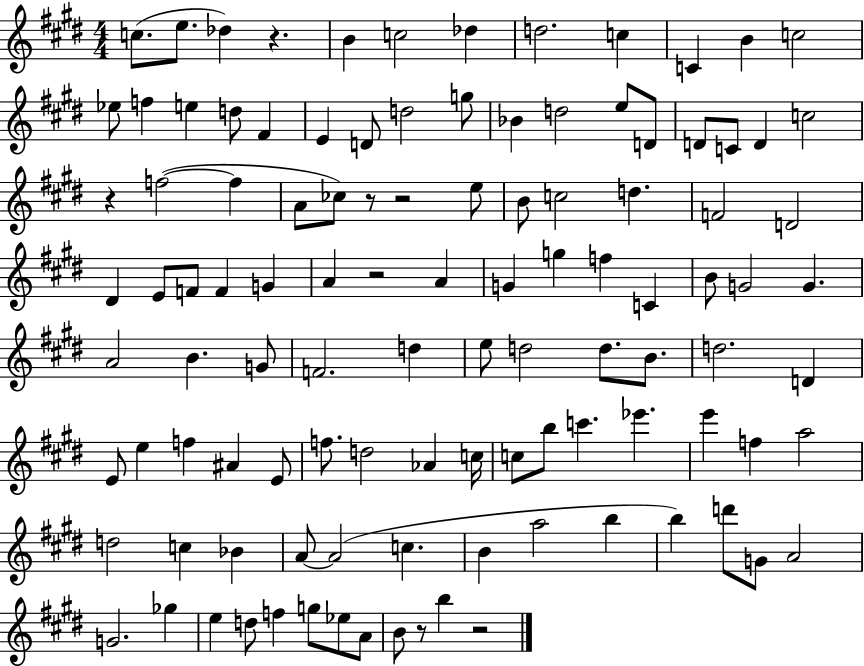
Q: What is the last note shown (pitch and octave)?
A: B5